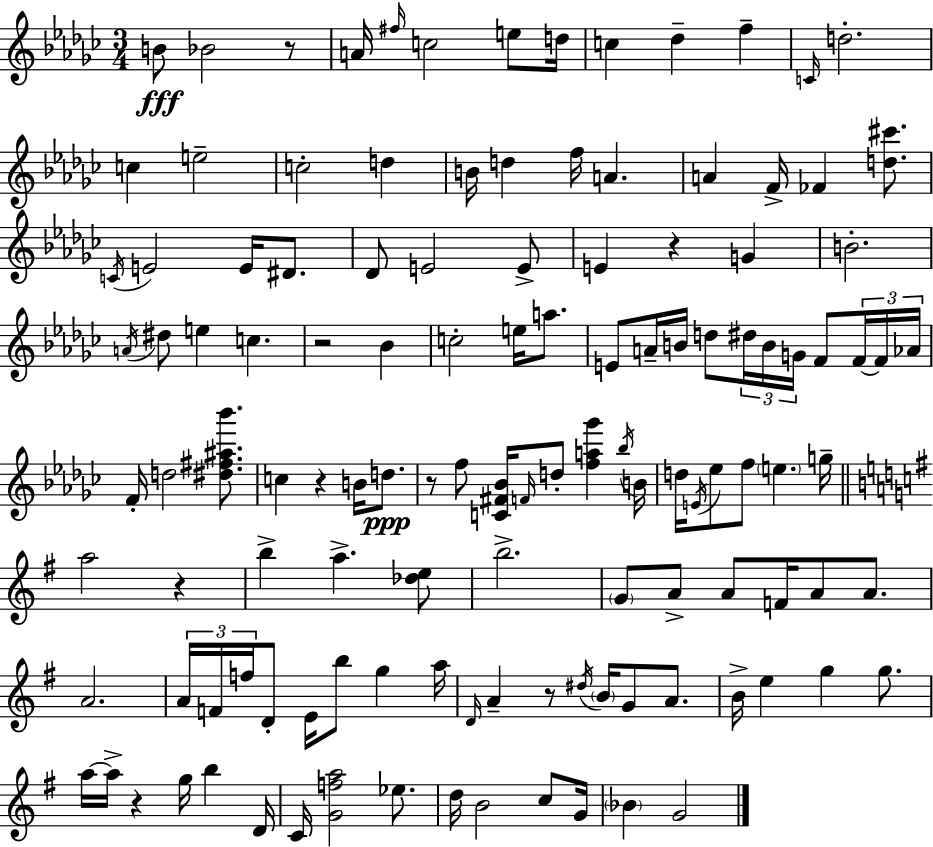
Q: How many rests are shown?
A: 8